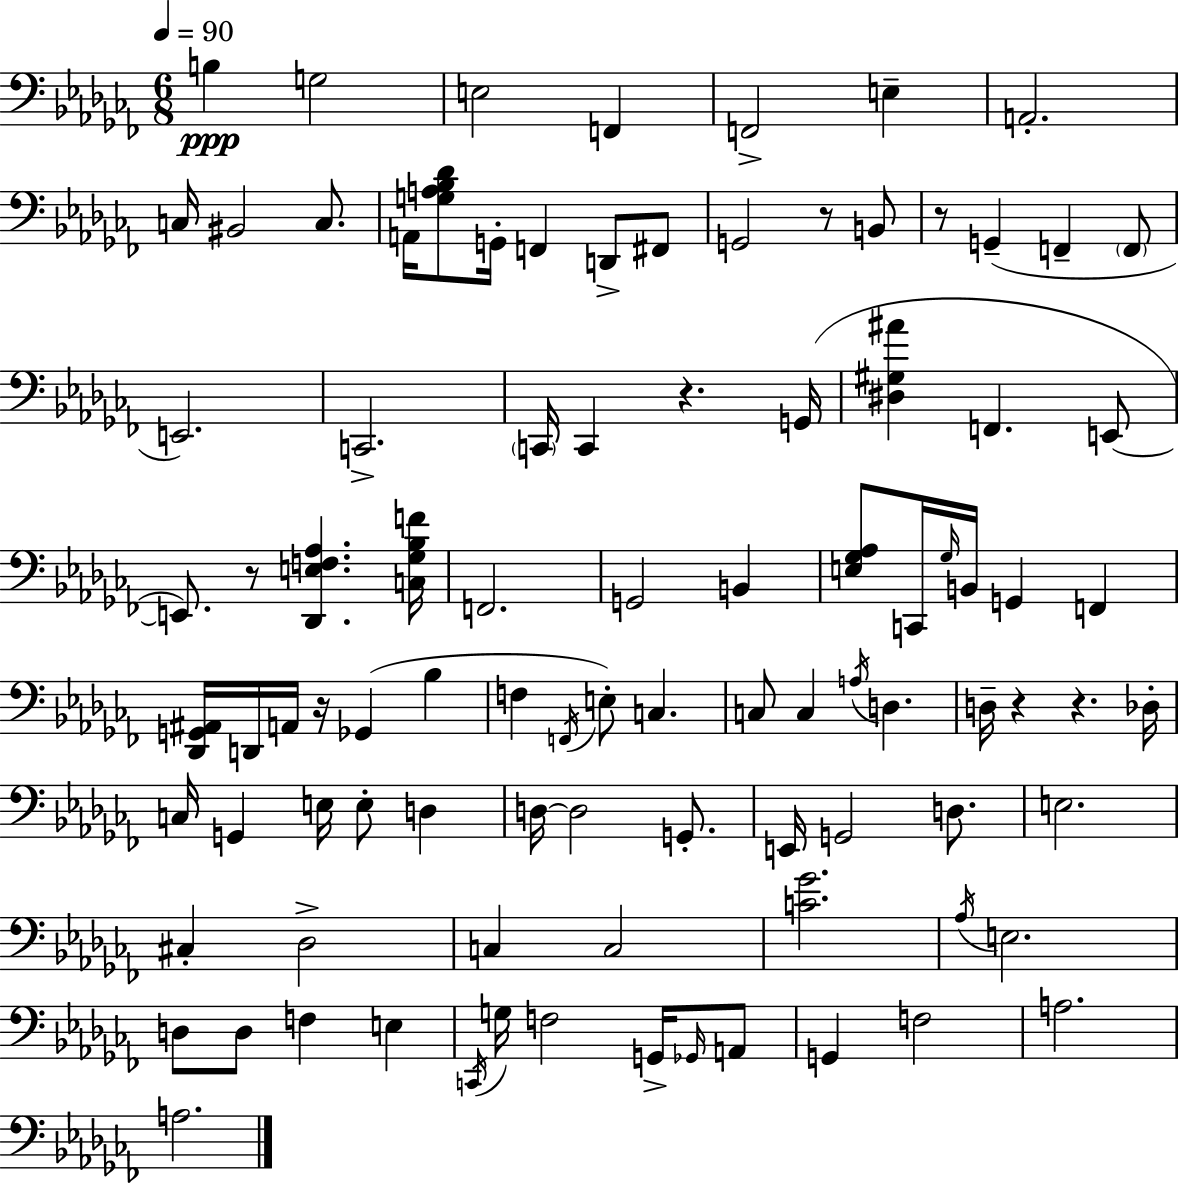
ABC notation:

X:1
T:
M:6/8
L:1/8
Q:1/4=90
K:Abm clef=bass
!ppp!=B,2 =G,4 | =E,4 =F,,2 | !accent!=F,,4 !tenuto!=E,2 | .=A,,6 |
=C,/2 ^B,,4 =C,3/2 | =A,,/2 [=G,=A,B,D] .=G,,/2 =F,,2 !accent!=D,, ^F,, | =G,,4 z =B,, | z (!tenuto!=G,,2 !tenuto!=F,,2 =F,, |
=E,,6) | !accent!=C,,6 | =C,,/2 =C,,2 z3 (=G,,/2 | [^D,^G,^A]2 =F,,3 =E,,- |
=E,,3/2) z [D,,=E,=F,A,]3 [=C,G,B,=F]/2 | =F,,6 | =G,,4 =B,,2 | [=E,G,A,] =C,,/2 {G,/2} =B,,/2 =G,,2 =F,,2 |
[D,,=G,,^A,,]/2 =D,,/2 =A,,/2 z/2 (_G,,2 B,2 | =F,2 {/=F,,/2} .=E,) =C,3 | =C, =C,2 {/=A,/2} =D,3 | !tenuto!=D,/2 z2 z3 ._D,/2 |
=C,/2 =G,,2 =E,/2 .=E, =D,2 | =D,/2- =D,4 .=G,,3/2 | =E,,/2 =G,,4 =D,3/2 | =E,6 |
.^C,2 !accent!D,4 | =C,2 =C,4 | [=CG]6 | {/A,/2} =E,6 |
=D, =D, =F,2 =E,2 | {/=C,,/2} =G,/2 =F,4 !accent!=G,,/2 {_G,,/2} =A,, | =G,,2 =F,4 | =A,6 |
=A,6 |]